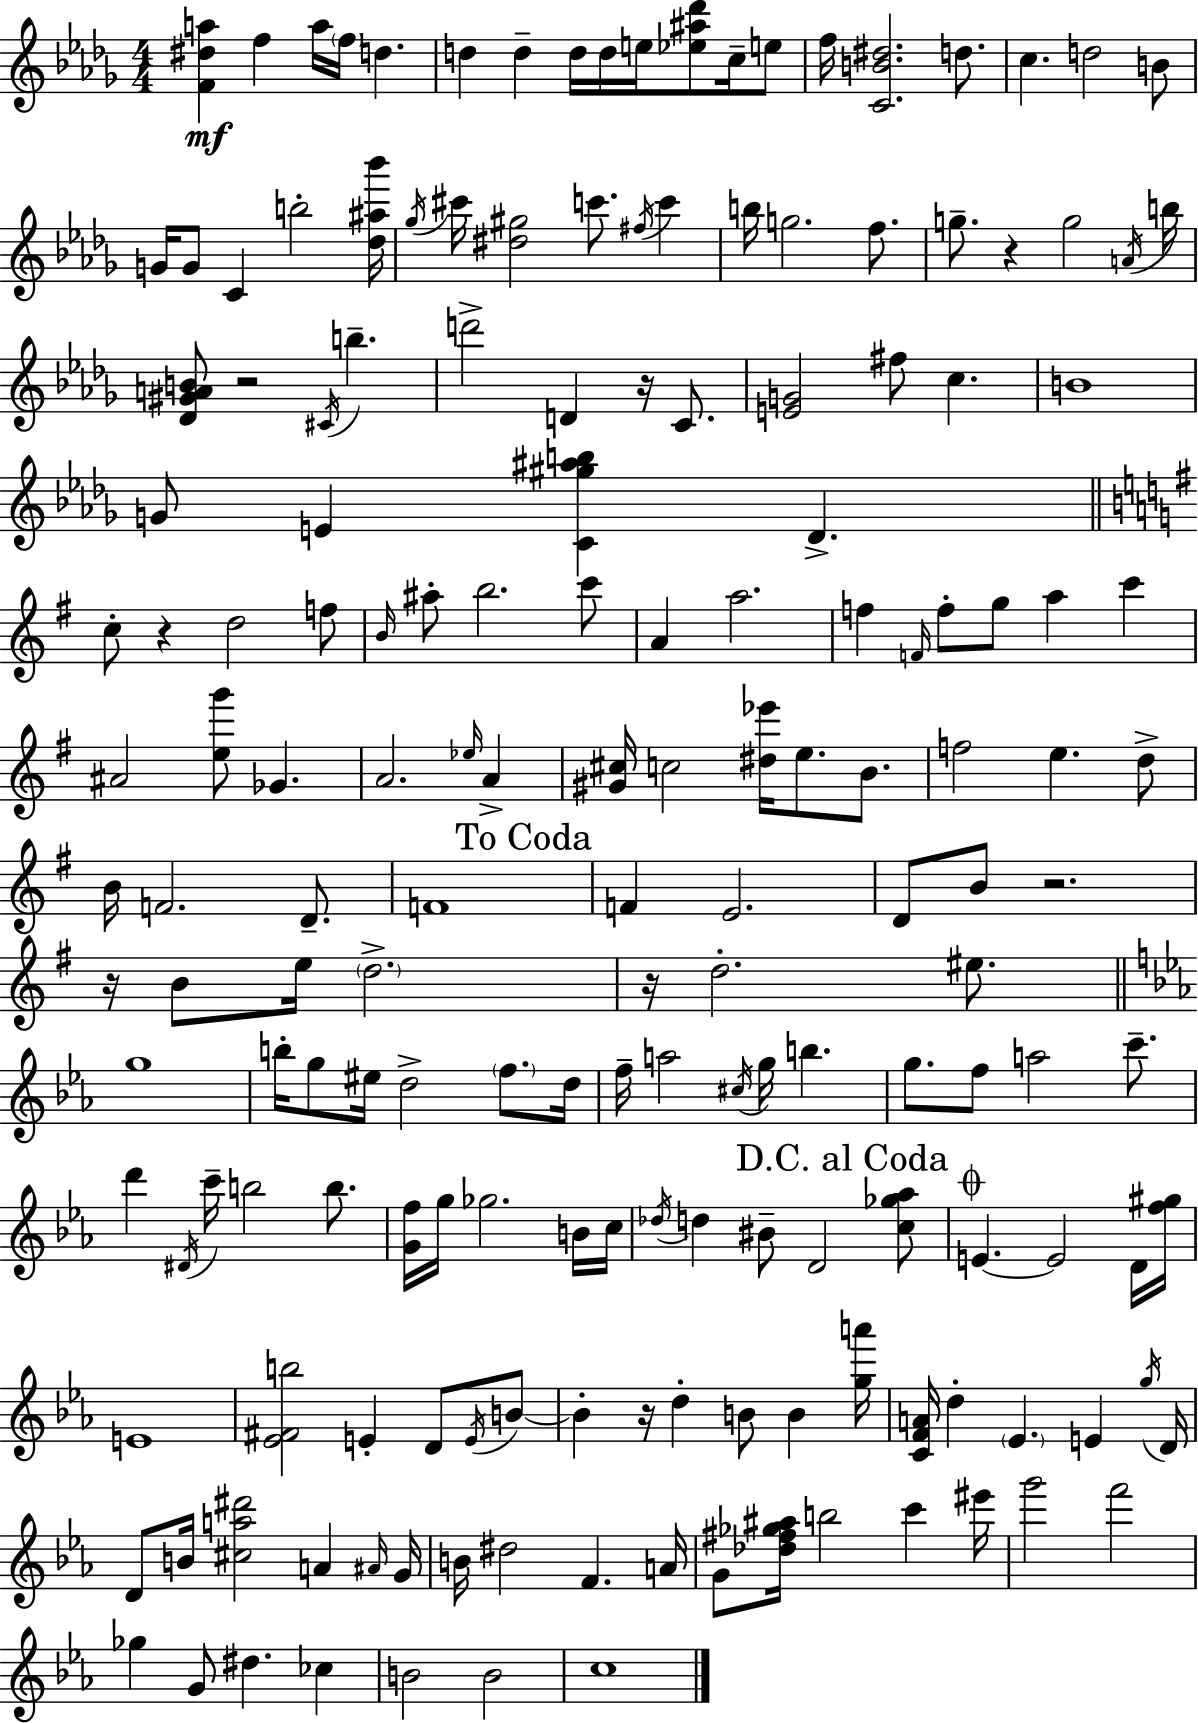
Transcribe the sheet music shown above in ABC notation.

X:1
T:
M:4/4
L:1/8
K:Bbm
!mf![F^d=a]2 f2 =a/2 f/2 =d3 | =d2 !tenuto!=d2 =d/2 =d/2 =e/2 [_e^a_d'] !tenuto!c/2 =e | f/2 [C=B^d]6 =d3/2 | c3 =d4 =B |
=G/2 =G C2 .=b4 [d^a_b']/2 | {/g/2} ^c'/2 [^d^g]4 =c'3/2 {/^f/2} =c'2 | =b/2 =g6 f3/2 | !tenuto!=g3/2 z2 =g4 {/=A/2} =b/2 |
[D^G=A=B] z4 {/^C/2} !tenuto!=b3 | !accent!=d'4 =D2 z/2 C3/2 | [=E=G]4 ^f c3 | =B8 |
=G =E2 [C^g^a=b]2 !accent!D3 ||
K:G
.c z2 d4 =f | {B/2} .^a b6 c' | A2 a6 | =f2 {=F/2} .=f g a2 c'2 |
^A4 [eg'] _G3 | A6 {_e/2} !accent!A2 | [^G^c]/2 =c4 [^d_e']/2 =e3/2 B3/2 | =f4 e3 !accent!d |
B/2 =F6 !tenuto!D3/2 | =F8 "^To Coda"| =F2 E6 | D B z6 |
z/2 B e/2 !accent!d6 | z/2 .d6 ^e3/2 ||
K:Eb
g8 | .=b/2 g ^e/2 !accent!d4 f3/2 d/2 | !tenuto!f/2 =a4 {/^c/2} g/2 =b3 | g3/2 f =a4 !tenuto!c'3/2 |
d'2 {/^D/2} !tenuto!c'/2 =b4 =b3/2 | [Gf]/2 g/2 _g6 =B/2 c/2 | {/_d/2} =d2 !tenuto!^B =D4 [c_ga] "^D.C. al Coda"| !coda!=E3- =E4 D/2 [f^g]/2 |
=E8 | [E^F=b]4 .=E2 D {/=E/2} =B- | .=B2 z/2 .d2 =B =B2 [g=a']/2 | [CF=A]/2 .d2 E3 =E2 {/g/2} D/2 |
D =B/2 [^c=a^d']4 =A2 {^A/2} G/2 | =B/2 ^d4 F3 =A/2 | G [_d^f_g^a]/2 =b4 c'2 ^e'/2 | g'4 f'4 |
_g2 =G ^d3 _c2 | =B4 =B4 | c8 |]